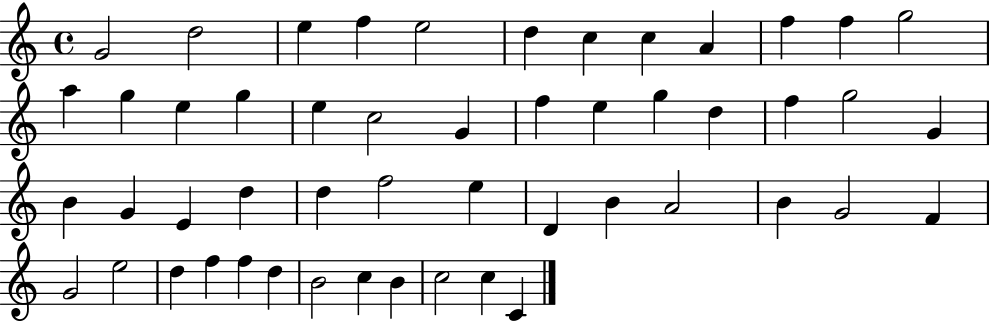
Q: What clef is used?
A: treble